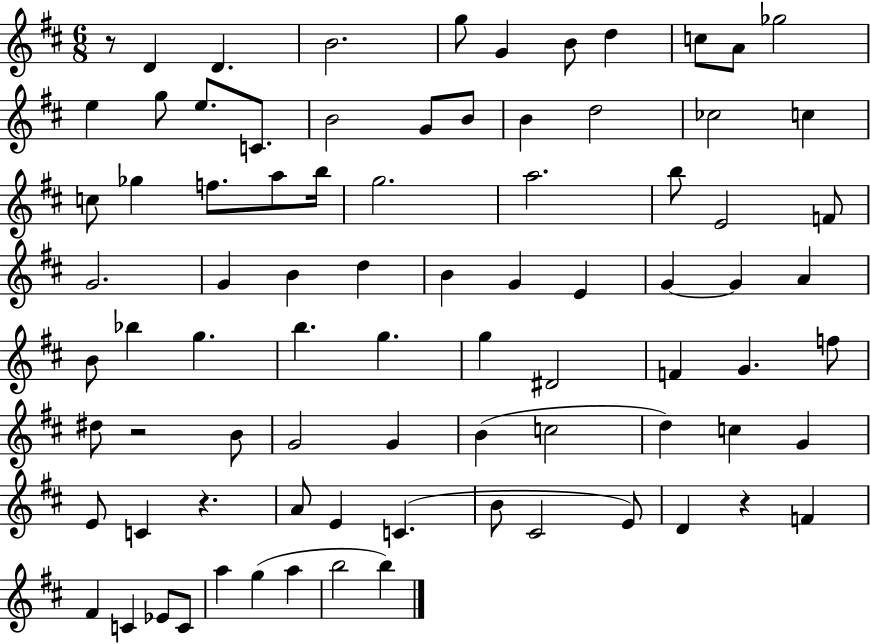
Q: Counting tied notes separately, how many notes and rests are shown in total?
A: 83